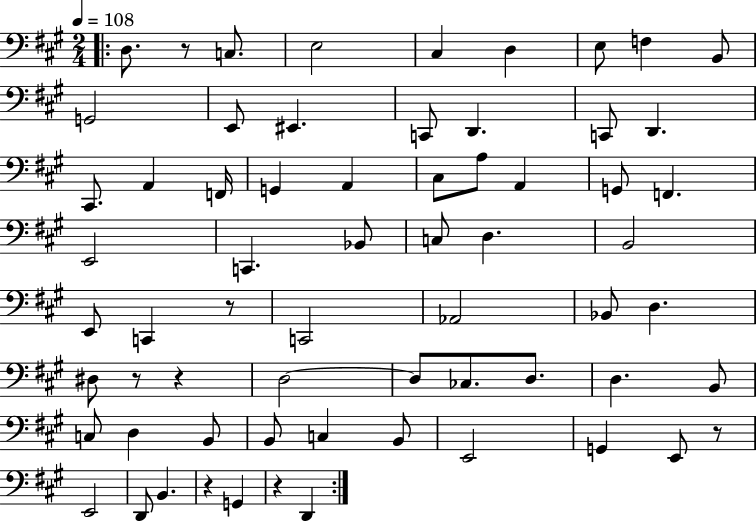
{
  \clef bass
  \numericTimeSignature
  \time 2/4
  \key a \major
  \tempo 4 = 108
  \repeat volta 2 { \bar ".|:" d8. r8 c8. | e2 | cis4 d4 | e8 f4 b,8 | \break g,2 | e,8 eis,4. | c,8 d,4. | c,8 d,4. | \break cis,8. a,4 f,16 | g,4 a,4 | cis8 a8 a,4 | g,8 f,4. | \break e,2 | c,4. bes,8 | c8 d4. | b,2 | \break e,8 c,4 r8 | c,2 | aes,2 | bes,8 d4. | \break dis8 r8 r4 | d2~ | d8 ces8. d8. | d4. b,8 | \break c8 d4 b,8 | b,8 c4 b,8 | e,2 | g,4 e,8 r8 | \break e,2 | d,8 b,4. | r4 g,4 | r4 d,4 | \break }
}